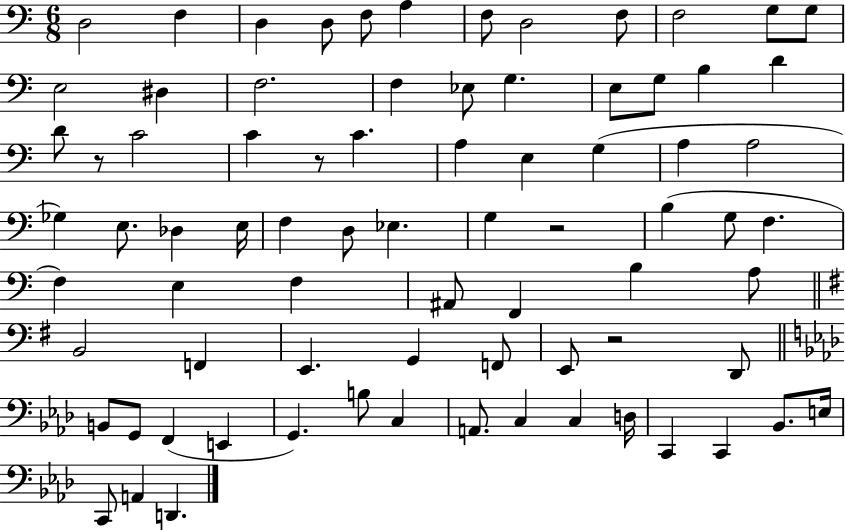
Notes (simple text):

D3/h F3/q D3/q D3/e F3/e A3/q F3/e D3/h F3/e F3/h G3/e G3/e E3/h D#3/q F3/h. F3/q Eb3/e G3/q. E3/e G3/e B3/q D4/q D4/e R/e C4/h C4/q R/e C4/q. A3/q E3/q G3/q A3/q A3/h Gb3/q E3/e. Db3/q E3/s F3/q D3/e Eb3/q. G3/q R/h B3/q G3/e F3/q. F3/q E3/q F3/q A#2/e F2/q B3/q A3/e B2/h F2/q E2/q. G2/q F2/e E2/e R/h D2/e B2/e G2/e F2/q E2/q G2/q. B3/e C3/q A2/e. C3/q C3/q D3/s C2/q C2/q Bb2/e. E3/s C2/e A2/q D2/q.